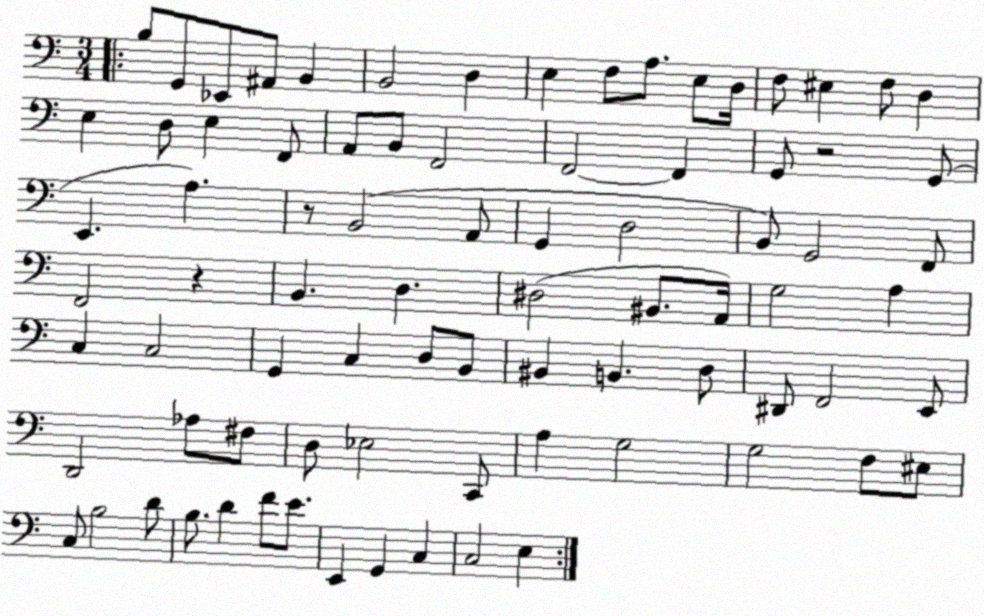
X:1
T:
M:3/4
L:1/8
K:C clef=bass
|: B, G,, _E,, ^A,, B,,2 | B,,4 D,2 | E,2 F, A,3/2 E, D,/2 | F, ^E,2 F, D,2 |
E,2 D, E,2 F,, | A,, B,, F,,4 | F,,4- F,,2 | G,, z4 (G,, |
E,,3 A,3) | z (B,,4 A,, | G,,2 D,4 | B,,) G,,4 F,, |
F,,4 z2 | B,,3 D,3 | (^D,4 ^B,,3/2 A,,/2) | G,4 A,2 |
C,2 C,4 | G,,2 C,2 D, B,, | ^B,,2 =B,,3 D, | ^D,, F,,4 E,, |
D,,4 _A, ^F, | D, _E,4 C,, | A,2 G,4 | G,4 F, ^E, |
C, B,4 D | B,3/2 D2 F E3/2 | E,,2 G,,2 C,2 | C,4 E,2 :|